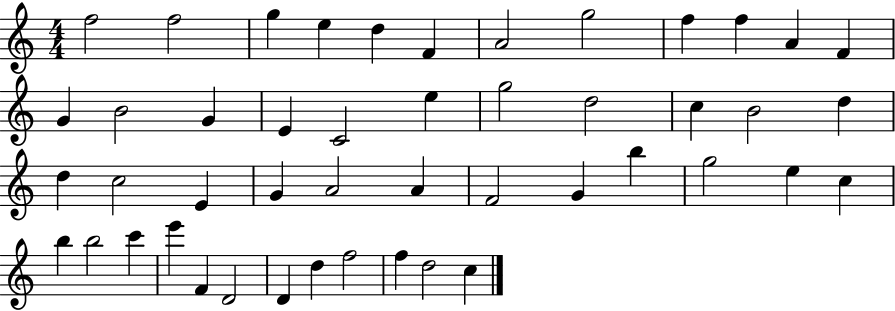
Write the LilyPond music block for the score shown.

{
  \clef treble
  \numericTimeSignature
  \time 4/4
  \key c \major
  f''2 f''2 | g''4 e''4 d''4 f'4 | a'2 g''2 | f''4 f''4 a'4 f'4 | \break g'4 b'2 g'4 | e'4 c'2 e''4 | g''2 d''2 | c''4 b'2 d''4 | \break d''4 c''2 e'4 | g'4 a'2 a'4 | f'2 g'4 b''4 | g''2 e''4 c''4 | \break b''4 b''2 c'''4 | e'''4 f'4 d'2 | d'4 d''4 f''2 | f''4 d''2 c''4 | \break \bar "|."
}